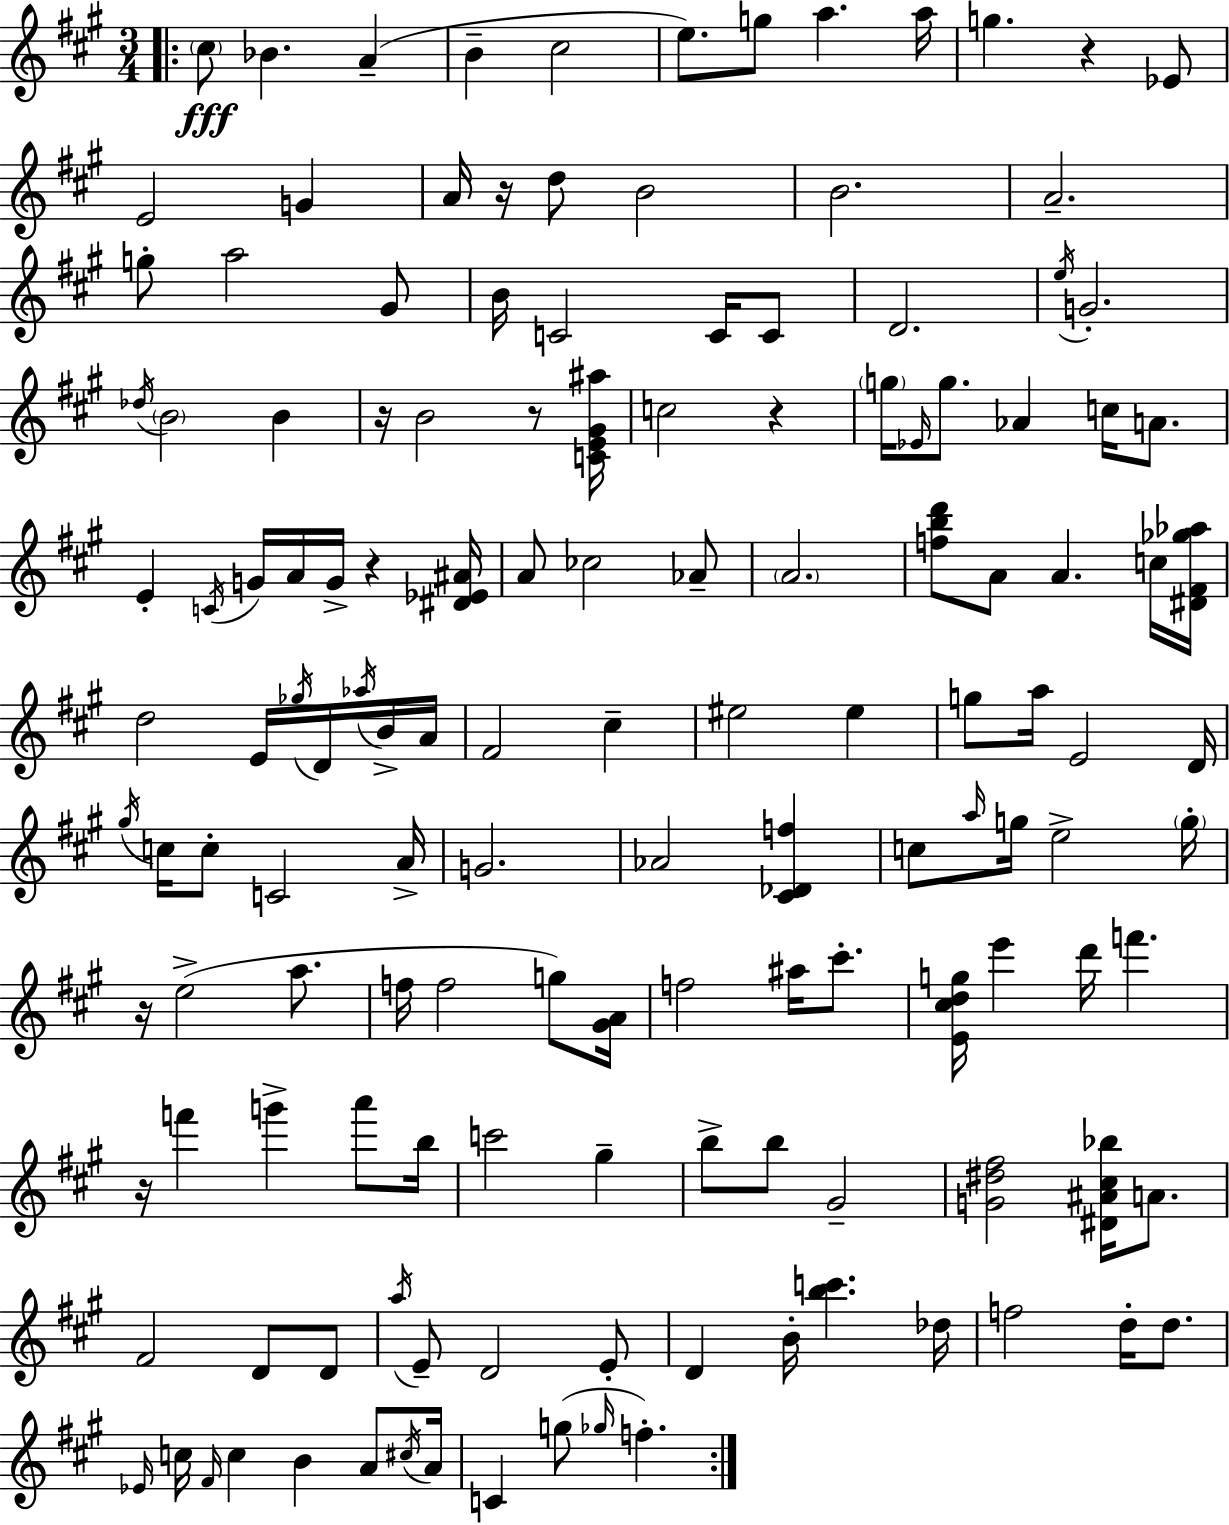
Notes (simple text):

C#5/e Bb4/q. A4/q B4/q C#5/h E5/e. G5/e A5/q. A5/s G5/q. R/q Eb4/e E4/h G4/q A4/s R/s D5/e B4/h B4/h. A4/h. G5/e A5/h G#4/e B4/s C4/h C4/s C4/e D4/h. {E5/s} G4/h. {Db5/s} B4/h B4/q R/s B4/h R/e [C4,E4,G#4,A#5]/s C5/h R/q G5/s {Eb4/s} G5/e. Ab4/q C5/s A4/e. E4/q {C4/s} G4/s A4/s G4/s R/q [D#4,Eb4,A#4]/s A4/e Cb5/h Ab4/e A4/h. [F5,B5,D6]/e A4/e A4/q. C5/s [D#4,F#4,Gb5,Ab5]/s D5/h E4/s {Gb5/s} D4/s {Ab5/s} B4/s A4/s F#4/h C#5/q E#5/h E#5/q G5/e A5/s E4/h D4/s {G#5/s} C5/s C5/e C4/h A4/s G4/h. Ab4/h [C#4,Db4,F5]/q C5/e {A5/s} G5/s E5/h G5/s R/s E5/h A5/e. F5/s F5/h G5/e [G#4,A4]/s F5/h A#5/s C#6/e. [E4,C#5,D5,G5]/s E6/q D6/s F6/q. R/s F6/q G6/q A6/e B5/s C6/h G#5/q B5/e B5/e G#4/h [G4,D#5,F#5]/h [D#4,A#4,C#5,Bb5]/s A4/e. F#4/h D4/e D4/e {A5/s} E4/e D4/h E4/e D4/q B4/s [B5,C6]/q. Db5/s F5/h D5/s D5/e. {Eb4/s} C5/s {F#4/s} C5/q B4/q A4/e {C#5/s} A4/s C4/q G5/e {Gb5/s} F5/q.